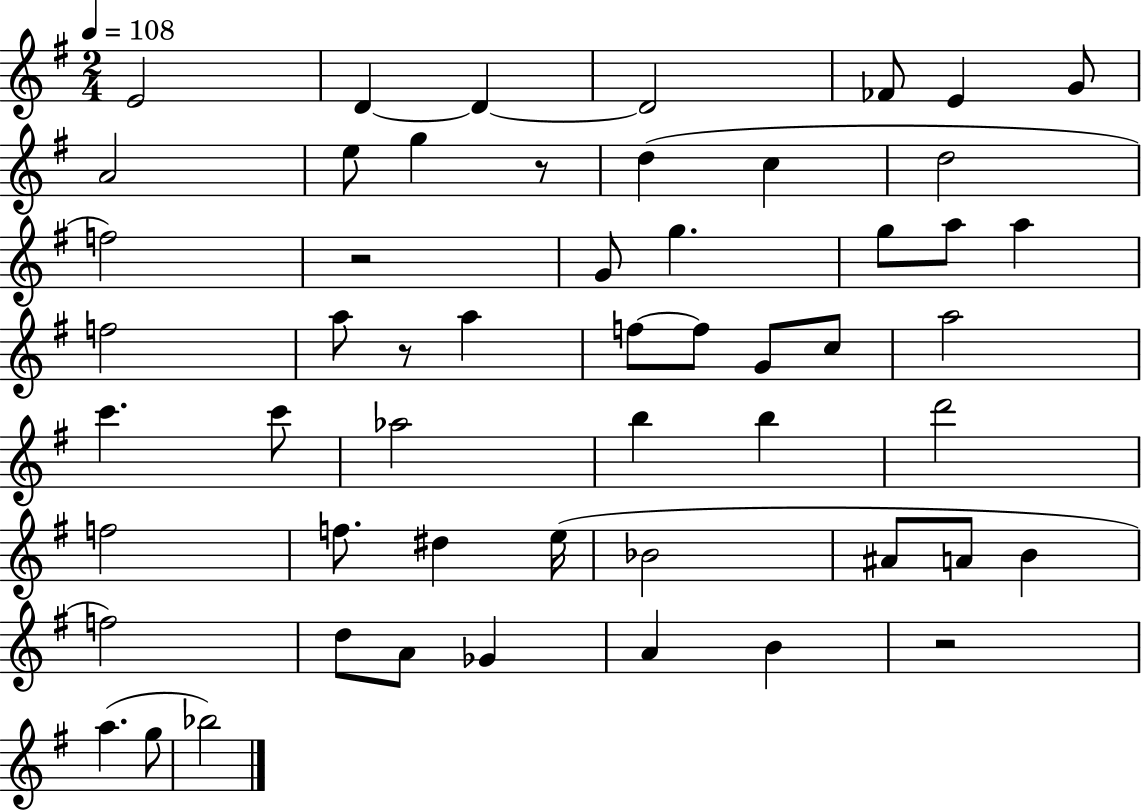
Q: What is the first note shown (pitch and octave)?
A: E4